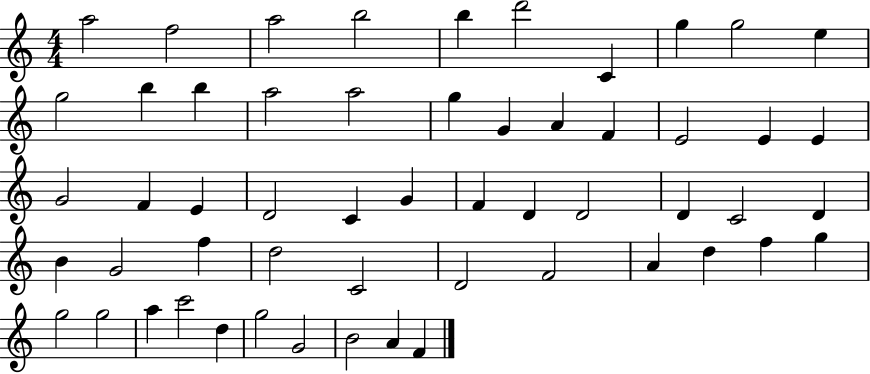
X:1
T:
M:4/4
L:1/8
K:C
a4 f4 | a4 b4 | b2 d'4 C2 | g2 g4 e2 |
g4 b2 b2 | a4 a4 | g2 G2 A2 F2 | E4 E2 E2 |
G4 F2 E2 | D4 C2 G2 | F2 D2 D4 | D2 C4 D2 |
B2 G4 f2 | d4 C4 | D4 F4 | A2 d2 f2 g2 |
g4 g4 | a2 c'4 d2 | g4 G4 | B4 A2 F2 |]